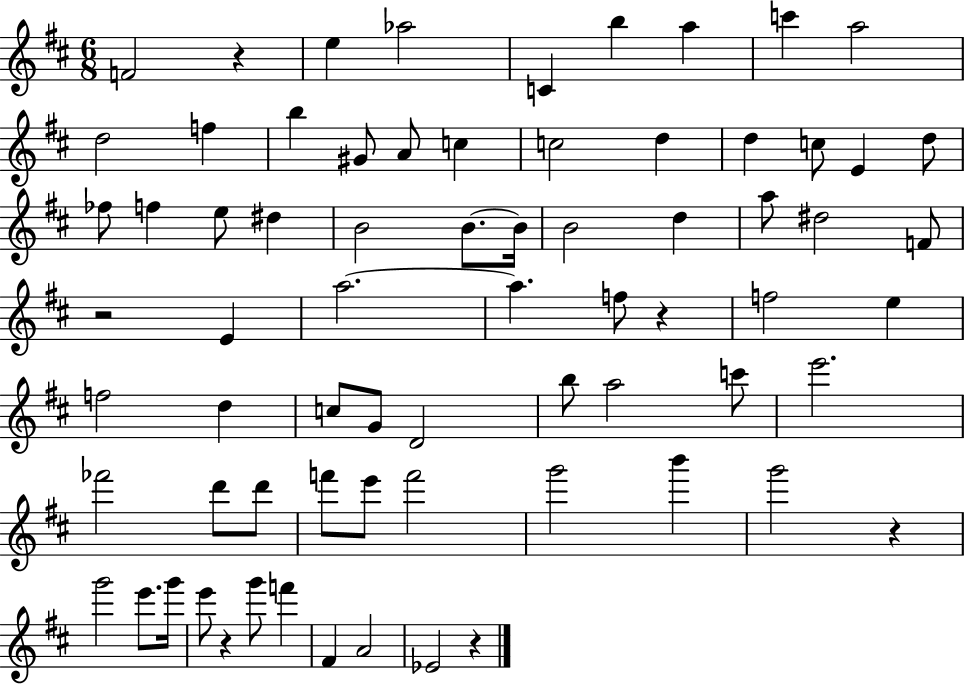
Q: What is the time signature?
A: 6/8